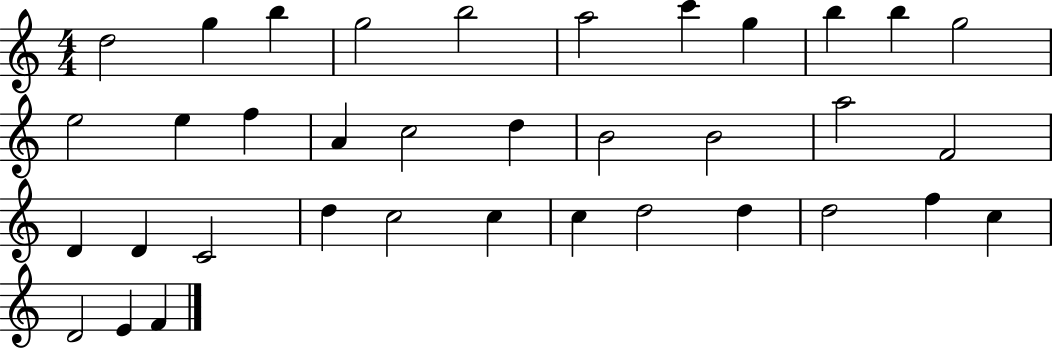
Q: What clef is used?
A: treble